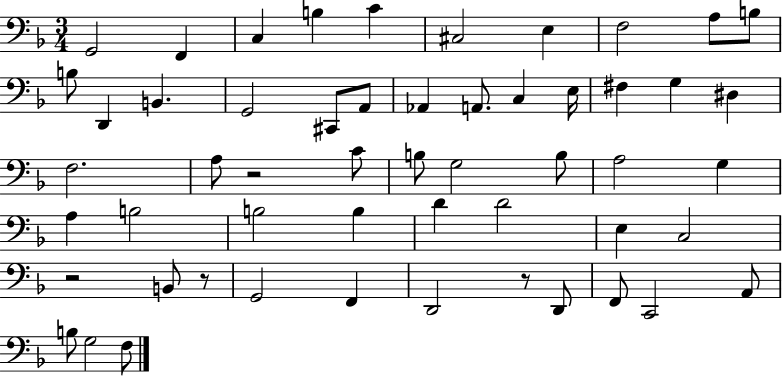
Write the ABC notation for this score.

X:1
T:
M:3/4
L:1/8
K:F clef=bass
G,,4 F,,2 | C,2 =B,2 C2 | ^C,4 E,2 | F,4 A, =B, |
=B, D,,2 =B,,3 | G,,4 ^C,, A,, | _A,,2 =A,,3/2 C,2 E,/2 | ^F,2 G,2 ^D,2 |
F,6 | A, z4 C | =B, G,4 =B, | A,4 G,2 |
A,2 =B,4 | =B,4 =B,2 | D2 D4 | E,2 C,4 |
z4 =B,, z | G,,4 F,,2 | D,,4 z D,, | F,, C,,4 A,, |
=B, G,4 F, |]